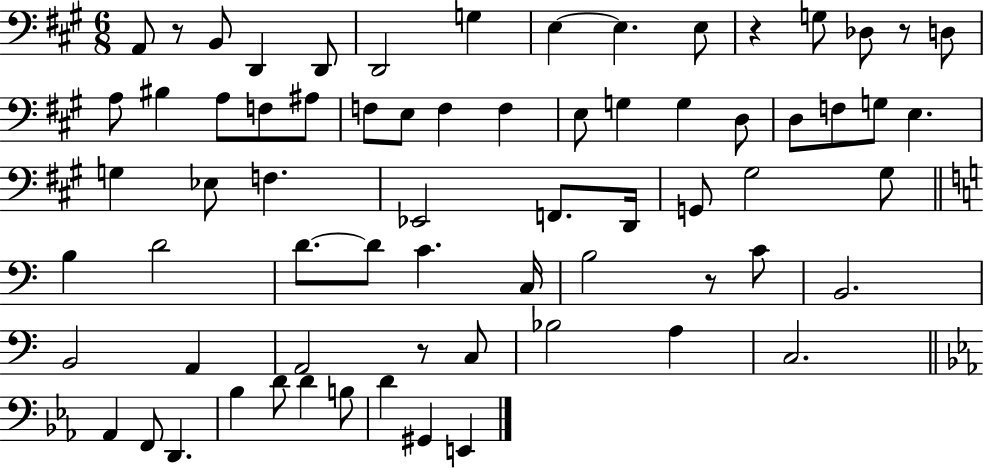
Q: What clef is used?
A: bass